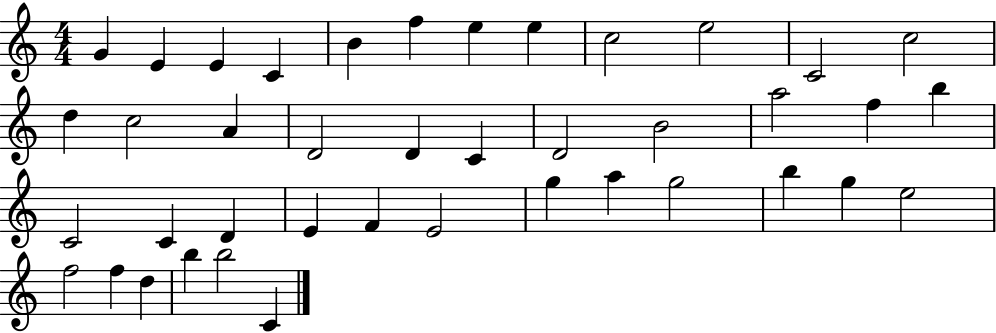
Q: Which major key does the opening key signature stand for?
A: C major